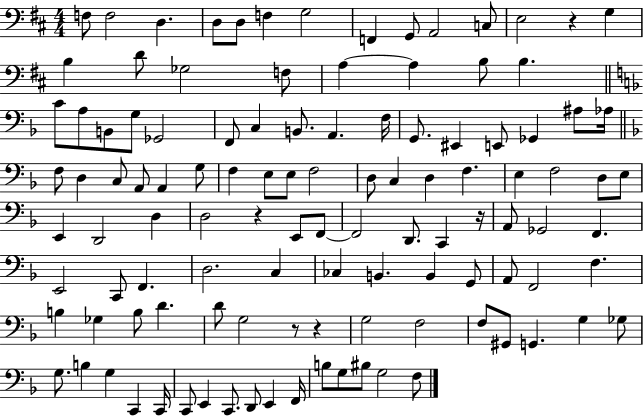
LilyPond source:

{
  \clef bass
  \numericTimeSignature
  \time 4/4
  \key d \major
  f8 f2 d4. | d8 d8 f4 g2 | f,4 g,8 a,2 c8 | e2 r4 g4 | \break b4 d'8 ges2 f8 | a4~ a4 b8 b4. | \bar "||" \break \key f \major c'8 a8 b,8 g8 ges,2 | f,8 c4 b,8. a,4. f16 | g,8. eis,4 e,8 ges,4 ais8 aes16 | \bar "||" \break \key f \major f8 d4 c8 a,8 a,4 g8 | f4 e8 e8 f2 | d8 c4 d4 f4. | e4 f2 d8 e8 | \break e,4 d,2 d4 | d2 r4 e,8 f,8~ | f,2 d,8. c,4 r16 | a,8 ges,2 f,4. | \break e,2 c,8 f,4. | d2. c4 | ces4 b,4. b,4 g,8 | a,8 f,2 f4. | \break b4 ges4 b8 d'4. | d'8 g2 r8 r4 | g2 f2 | f8 gis,8 g,4. g4 ges8 | \break g8. b4 g4 c,4 c,16 | c,8 e,4 c,8. d,8 e,4 f,16 | b8 g8 bis8 g2 f8 | \bar "|."
}